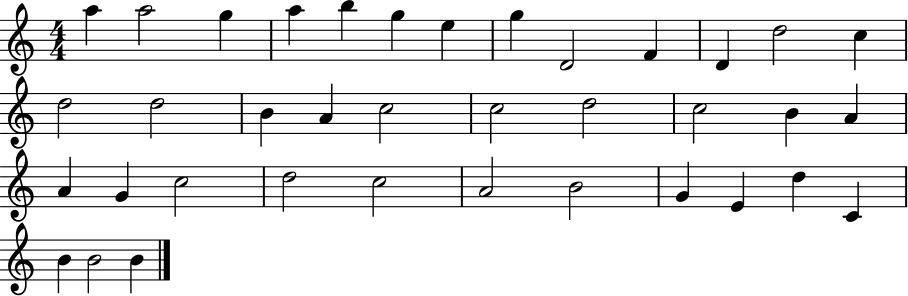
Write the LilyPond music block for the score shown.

{
  \clef treble
  \numericTimeSignature
  \time 4/4
  \key c \major
  a''4 a''2 g''4 | a''4 b''4 g''4 e''4 | g''4 d'2 f'4 | d'4 d''2 c''4 | \break d''2 d''2 | b'4 a'4 c''2 | c''2 d''2 | c''2 b'4 a'4 | \break a'4 g'4 c''2 | d''2 c''2 | a'2 b'2 | g'4 e'4 d''4 c'4 | \break b'4 b'2 b'4 | \bar "|."
}